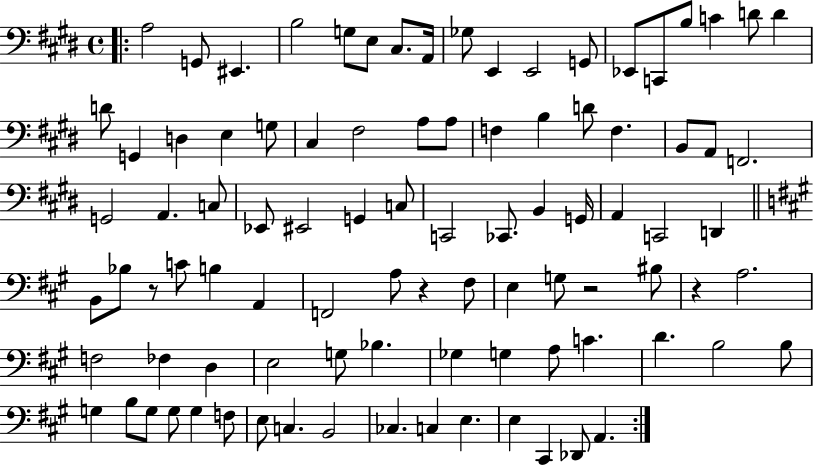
A3/h G2/e E#2/q. B3/h G3/e E3/e C#3/e. A2/s Gb3/e E2/q E2/h G2/e Eb2/e C2/e B3/e C4/q D4/e D4/q D4/e G2/q D3/q E3/q G3/e C#3/q F#3/h A3/e A3/e F3/q B3/q D4/e F3/q. B2/e A2/e F2/h. G2/h A2/q. C3/e Eb2/e E#2/h G2/q C3/e C2/h Cb2/e. B2/q G2/s A2/q C2/h D2/q B2/e Bb3/e R/e C4/e B3/q A2/q F2/h A3/e R/q F#3/e E3/q G3/e R/h B#3/e R/q A3/h. F3/h Fb3/q D3/q E3/h G3/e Bb3/q. Gb3/q G3/q A3/e C4/q. D4/q. B3/h B3/e G3/q B3/e G3/e G3/e G3/q F3/e E3/e C3/q. B2/h Cb3/q. C3/q E3/q. E3/q C#2/q Db2/e A2/q.